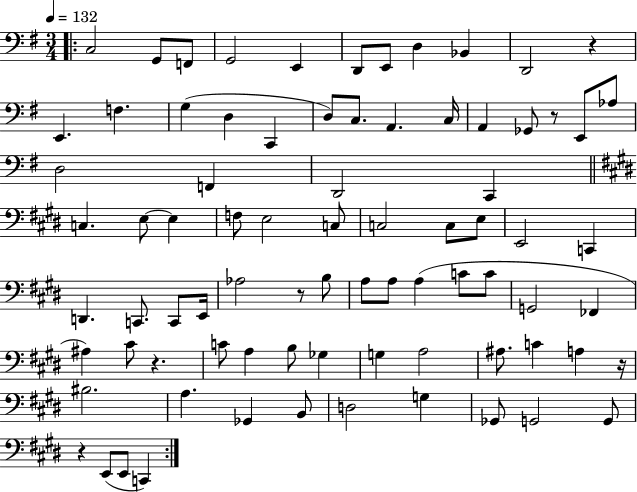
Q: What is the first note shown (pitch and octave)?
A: C3